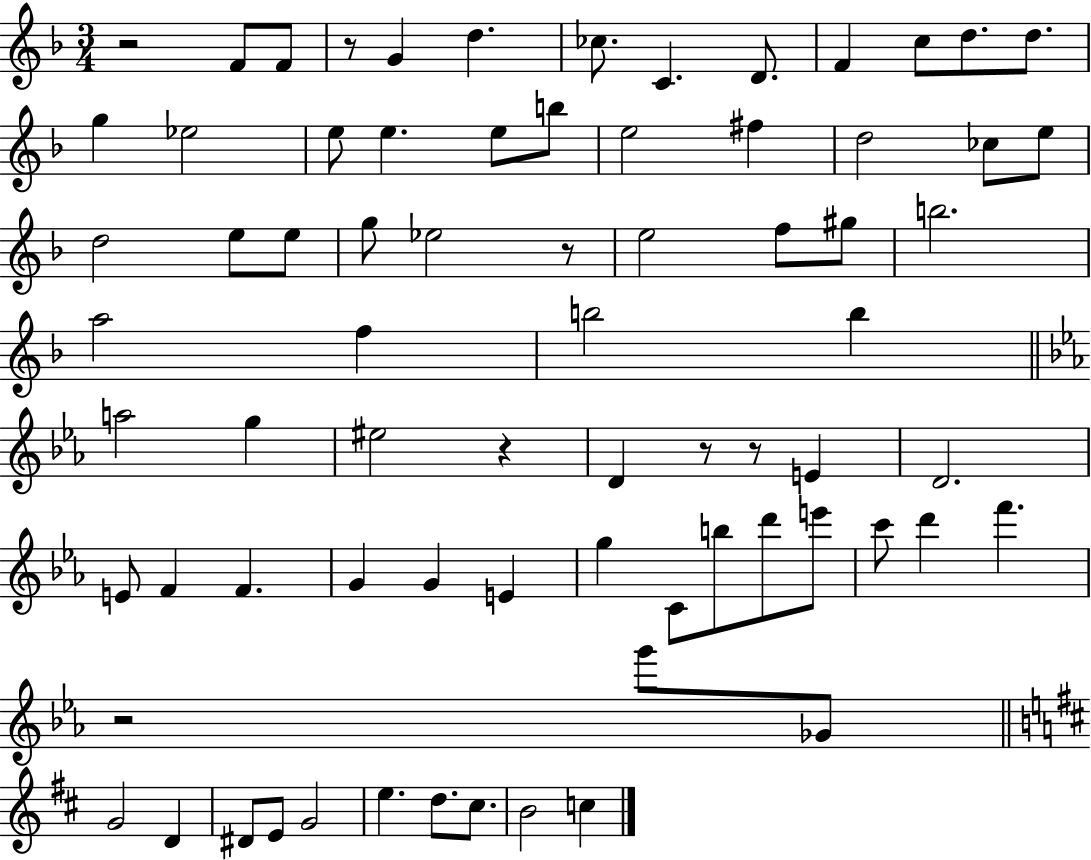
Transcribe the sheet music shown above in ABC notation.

X:1
T:
M:3/4
L:1/8
K:F
z4 F F | z G2 d3 | _c3/2 =C3 D3/2 | F2 c d3/2 d3/2 |
g2 _e4 | e e3 e =b | e4 ^f2 | d4 _c e |
d4 e e | g _e4 z | e4 f ^g | =b6 |
a4 f2 | =b4 =b2 ||
K:Eb
=a4 g2 | ^e4 z2 | D2 z z =E2 | D6 |
=E F2 F3 | G2 G2 =E2 | g2 C =b d' =e' | c' d'2 f'3 |
z4 g' _G ||
K:D
G4 D2 | ^D E G4 | e3 d3/2 c3/2 | B4 =c2 |]